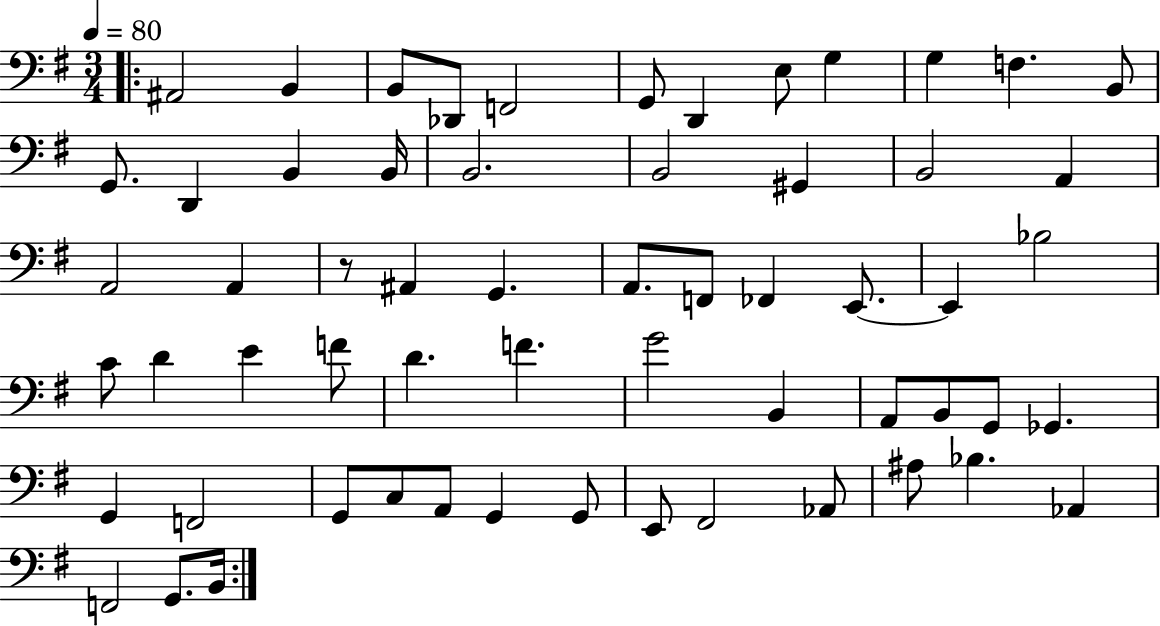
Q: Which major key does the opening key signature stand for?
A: G major